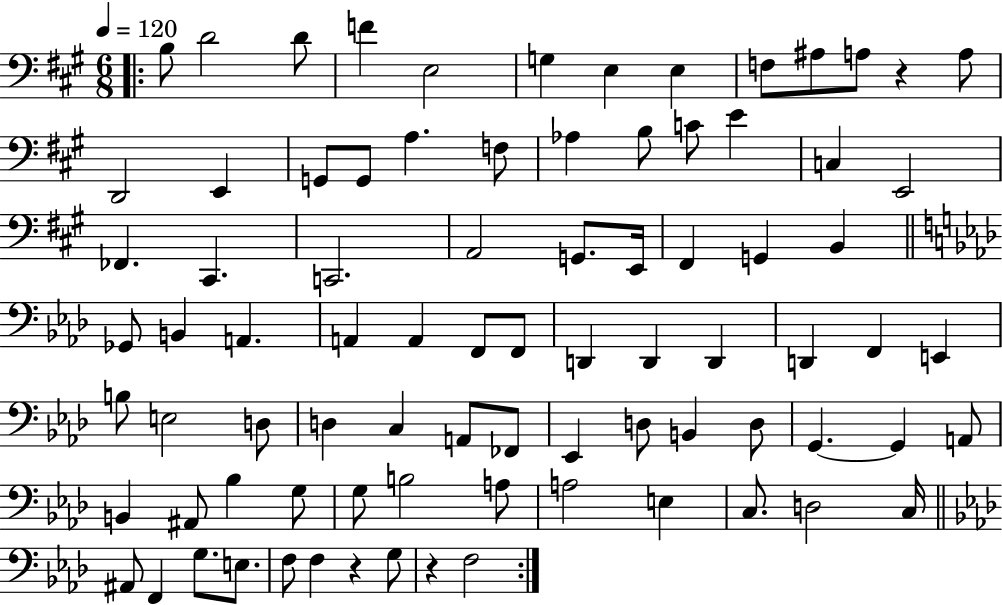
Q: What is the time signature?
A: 6/8